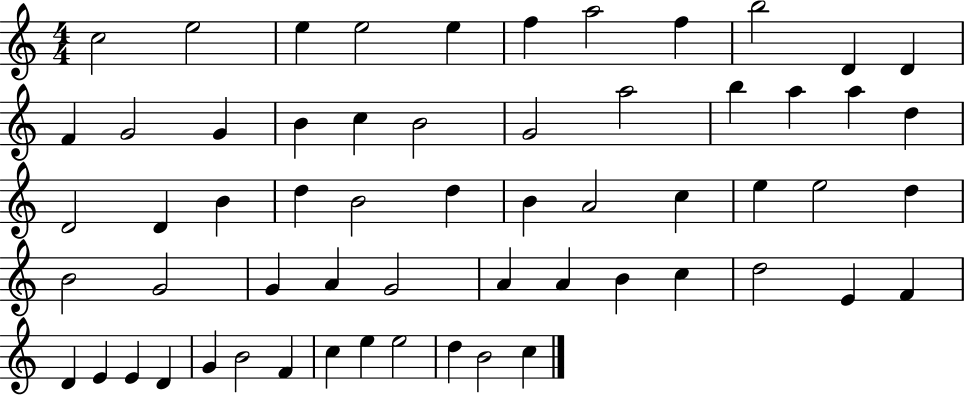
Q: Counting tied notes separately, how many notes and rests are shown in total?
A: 60